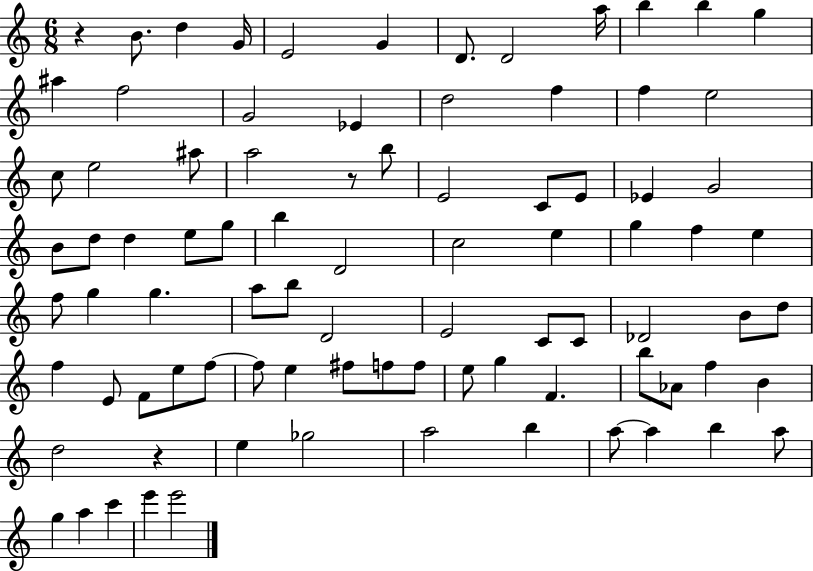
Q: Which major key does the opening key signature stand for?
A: C major